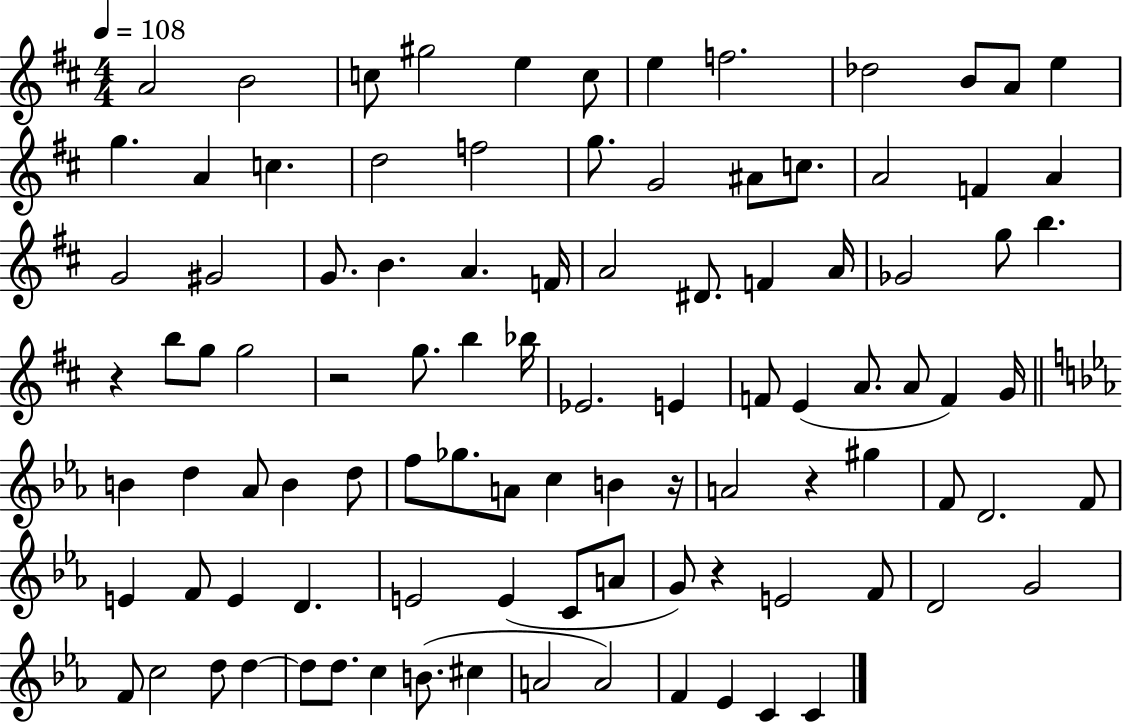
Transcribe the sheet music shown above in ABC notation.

X:1
T:
M:4/4
L:1/8
Q:1/4=108
K:D
A4 B4 | =c ^g4 e2 =c | e2 =f6 | _d4 B A e2 |
g3 A2 =c3 | d4 =f4 | g3/2 G4 ^A =c3/2 | A4 =F2 A2 |
G4 ^G4 | G3/2 B3 A3 =F/2 | A4 ^D3/2 =F2 A/2 | _G4 =g b3 |
z2 b g g4 | z4 g3/2 b2 _b/2 | _E6 =E2 | =F (E2 A3/2 A =F2) G/2 ||
K:Cm
=B2 d2 A =B2 d | f _g3/2 =A c2 =B2 z/2 | =A4 z2 ^g2 | F D6 F |
=E2 F =E2 D3 | =E4 (=E2 C =A | G) z2 =E4 F | D4 G4 |
F c4 d d2- | d d3/2 c2 (=B3/2 ^c2 | =A4 =A4) | F2 E2 C2 C2 |]